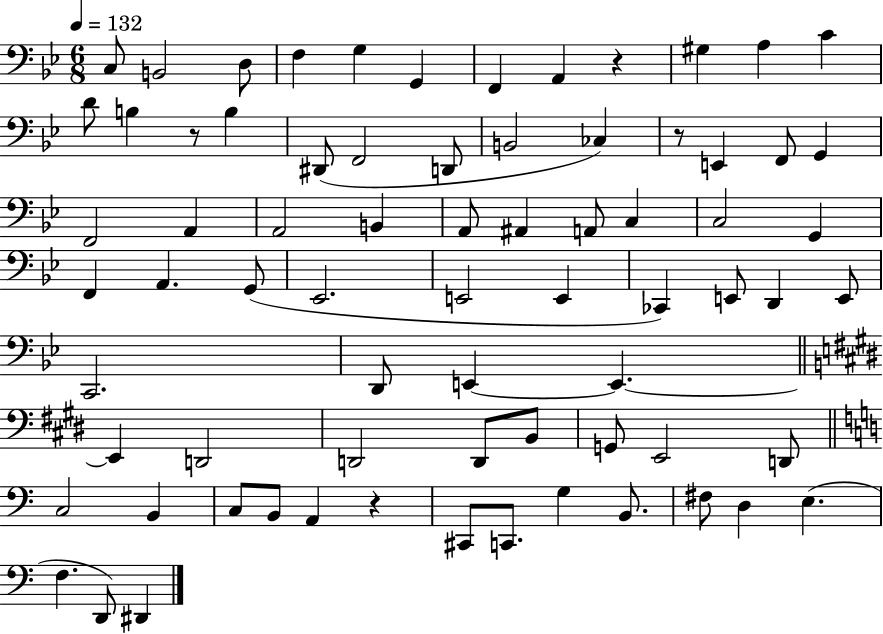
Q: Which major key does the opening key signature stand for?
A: Bb major